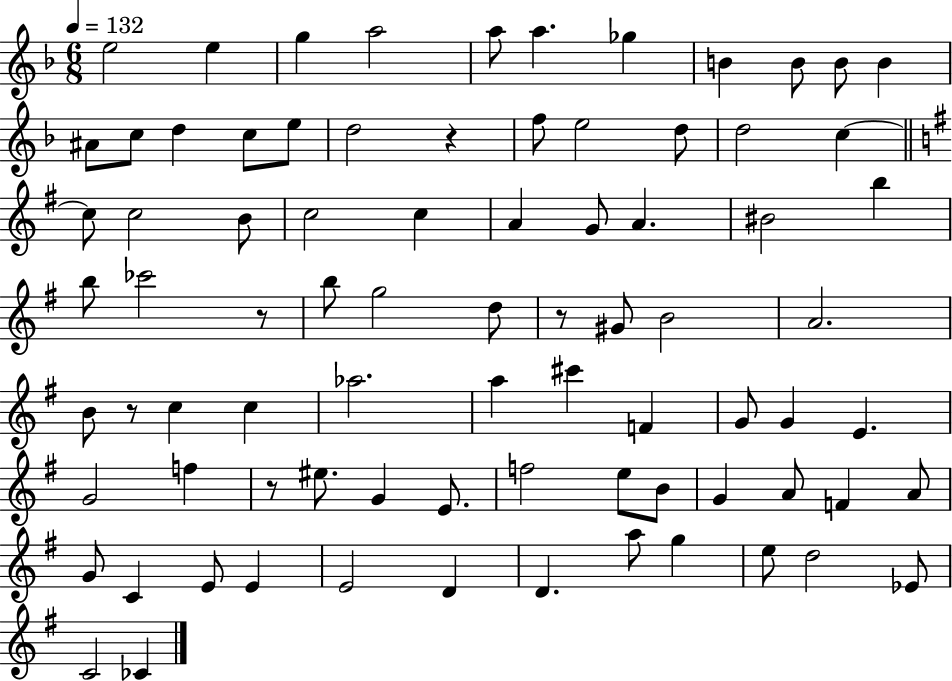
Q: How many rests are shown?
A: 5